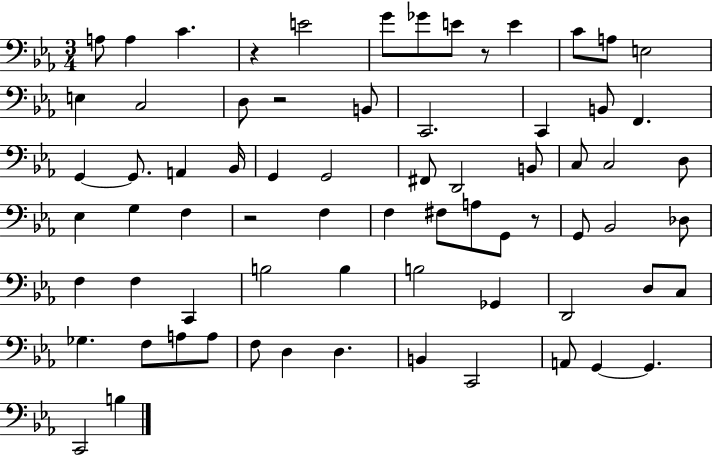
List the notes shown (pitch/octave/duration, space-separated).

A3/e A3/q C4/q. R/q E4/h G4/e Gb4/e E4/e R/e E4/q C4/e A3/e E3/h E3/q C3/h D3/e R/h B2/e C2/h. C2/q B2/e F2/q. G2/q G2/e. A2/q Bb2/s G2/q G2/h F#2/e D2/h B2/e C3/e C3/h D3/e Eb3/q G3/q F3/q R/h F3/q F3/q F#3/e A3/e G2/e R/e G2/e Bb2/h Db3/e F3/q F3/q C2/q B3/h B3/q B3/h Gb2/q D2/h D3/e C3/e Gb3/q. F3/e A3/e A3/e F3/e D3/q D3/q. B2/q C2/h A2/e G2/q G2/q. C2/h B3/q